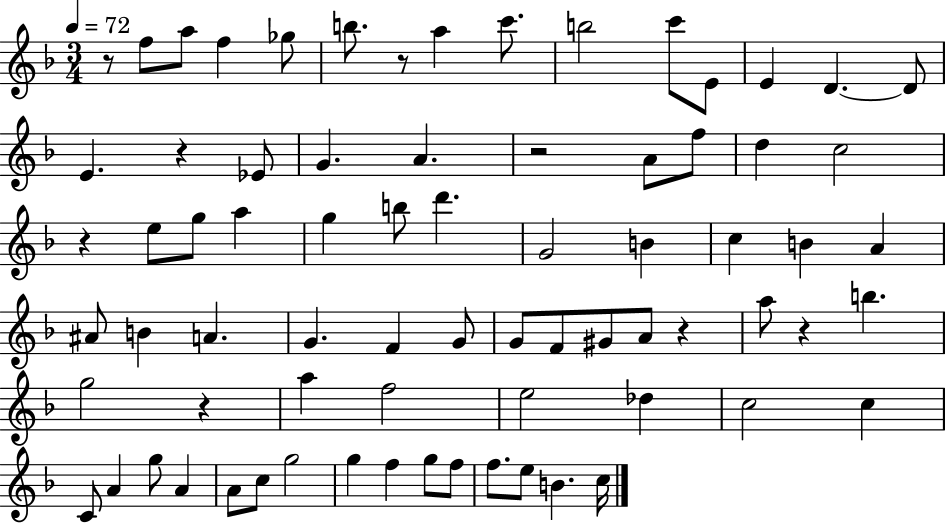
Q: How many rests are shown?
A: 8